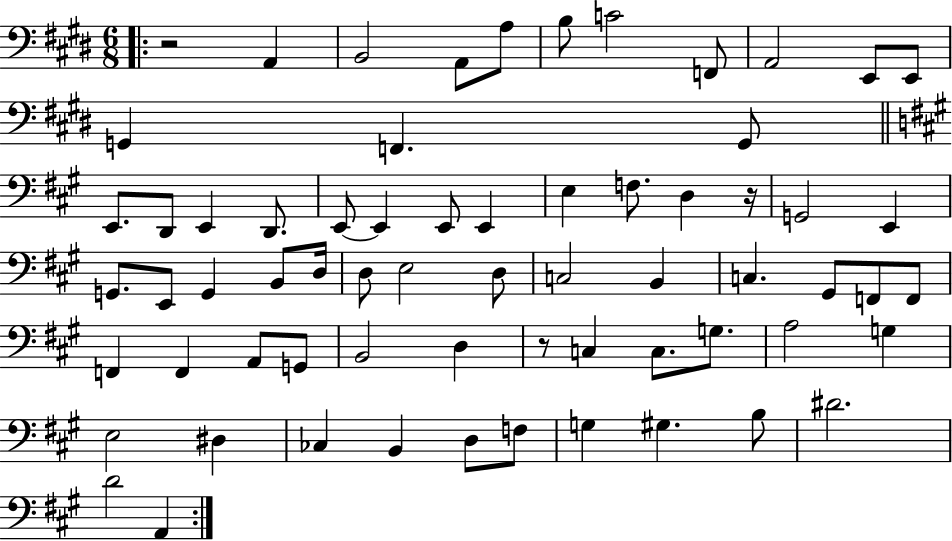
R/h A2/q B2/h A2/e A3/e B3/e C4/h F2/e A2/h E2/e E2/e G2/q F2/q. G2/e E2/e. D2/e E2/q D2/e. E2/e E2/q E2/e E2/q E3/q F3/e. D3/q R/s G2/h E2/q G2/e. E2/e G2/q B2/e D3/s D3/e E3/h D3/e C3/h B2/q C3/q. G#2/e F2/e F2/e F2/q F2/q A2/e G2/e B2/h D3/q R/e C3/q C3/e. G3/e. A3/h G3/q E3/h D#3/q Cb3/q B2/q D3/e F3/e G3/q G#3/q. B3/e D#4/h. D4/h A2/q